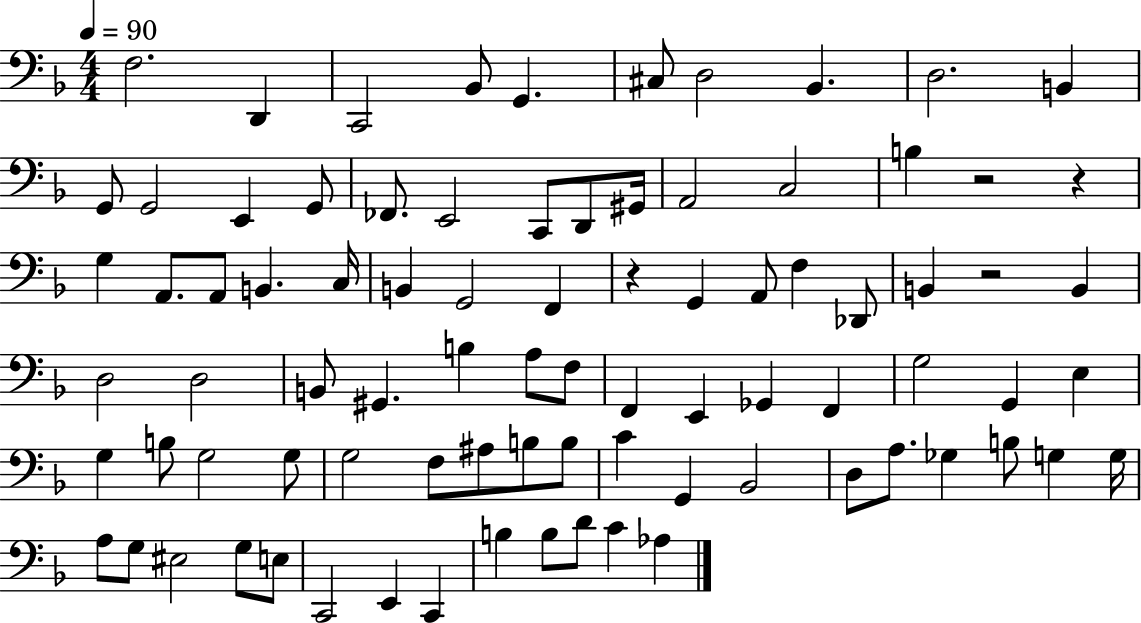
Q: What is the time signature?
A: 4/4